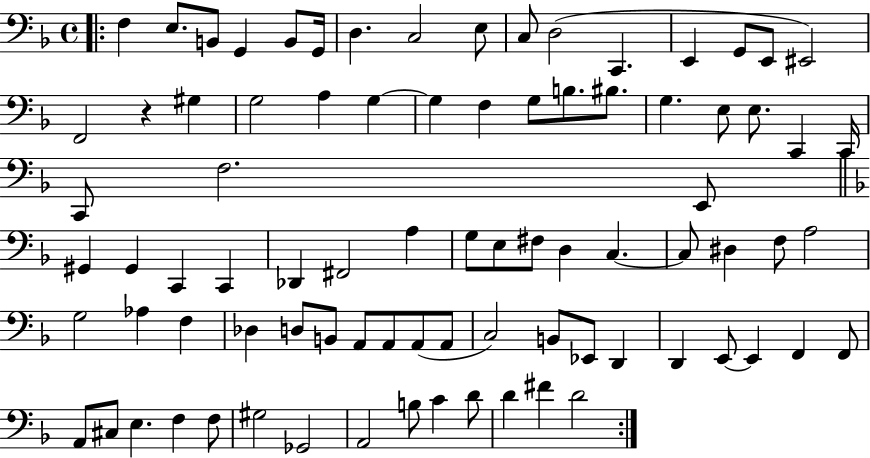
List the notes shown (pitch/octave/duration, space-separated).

F3/q E3/e. B2/e G2/q B2/e G2/s D3/q. C3/h E3/e C3/e D3/h C2/q. E2/q G2/e E2/e E#2/h F2/h R/q G#3/q G3/h A3/q G3/q G3/q F3/q G3/e B3/e. B#3/e. G3/q. E3/e E3/e. C2/q C2/s C2/e F3/h. E2/e G#2/q G#2/q C2/q C2/q Db2/q F#2/h A3/q G3/e E3/e F#3/e D3/q C3/q. C3/e D#3/q F3/e A3/h G3/h Ab3/q F3/q Db3/q D3/e B2/e A2/e A2/e A2/e A2/e C3/h B2/e Eb2/e D2/q D2/q E2/e E2/q F2/q F2/e A2/e C#3/e E3/q. F3/q F3/e G#3/h Gb2/h A2/h B3/e C4/q D4/e D4/q F#4/q D4/h